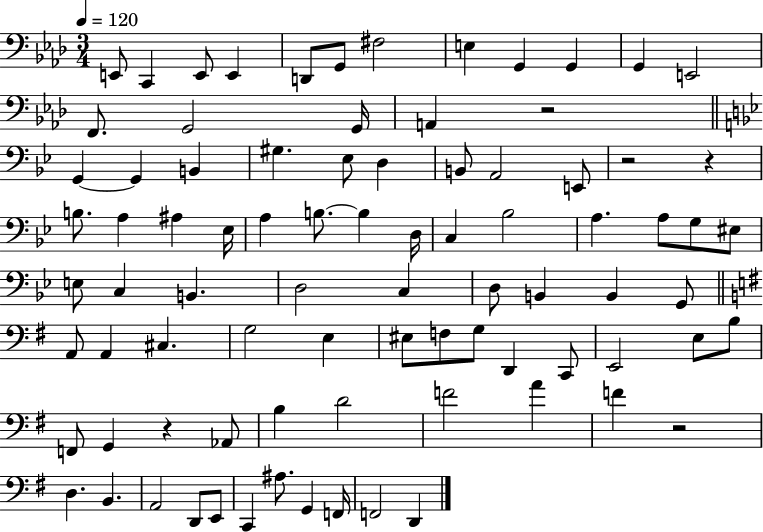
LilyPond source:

{
  \clef bass
  \numericTimeSignature
  \time 3/4
  \key aes \major
  \tempo 4 = 120
  e,8 c,4 e,8 e,4 | d,8 g,8 fis2 | e4 g,4 g,4 | g,4 e,2 | \break f,8. g,2 g,16 | a,4 r2 | \bar "||" \break \key bes \major g,4~ g,4 b,4 | gis4. ees8 d4 | b,8 a,2 e,8 | r2 r4 | \break b8. a4 ais4 ees16 | a4 b8.~ b4 d16 | c4 bes2 | a4. a8 g8 eis8 | \break e8 c4 b,4. | d2 c4 | d8 b,4 b,4 g,8 | \bar "||" \break \key e \minor a,8 a,4 cis4. | g2 e4 | eis8 f8 g8 d,4 c,8 | e,2 e8 b8 | \break f,8 g,4 r4 aes,8 | b4 d'2 | f'2 a'4 | f'4 r2 | \break d4. b,4. | a,2 d,8 e,8 | c,4 ais8. g,4 f,16 | f,2 d,4 | \break \bar "|."
}